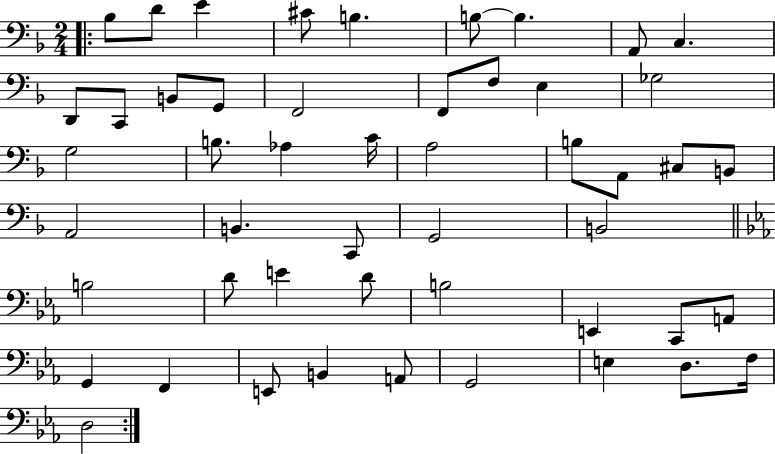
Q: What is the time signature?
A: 2/4